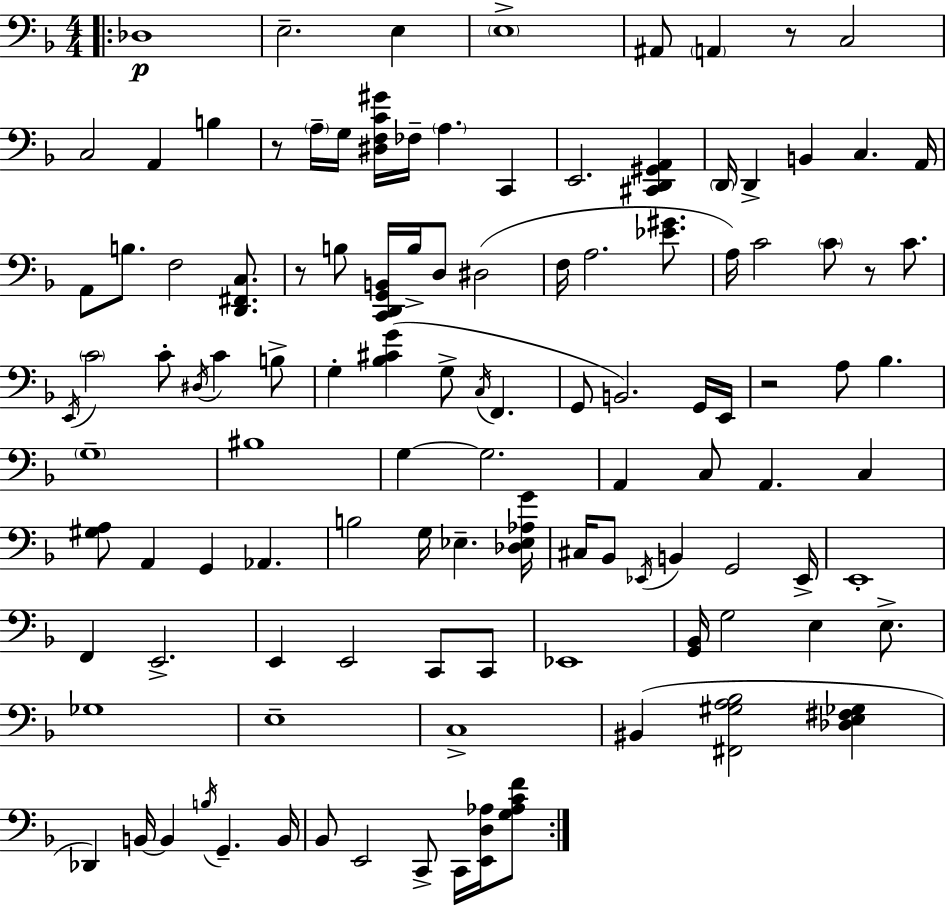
{
  \clef bass
  \numericTimeSignature
  \time 4/4
  \key d \minor
  \repeat volta 2 { \bar ".|:" des1\p | e2.-- e4 | \parenthesize e1-> | ais,8 \parenthesize a,4 r8 c2 | \break c2 a,4 b4 | r8 \parenthesize a16-- g16 <dis f c' gis'>16 fes16-- \parenthesize a4. c,4 | e,2. <cis, d, gis, a,>4 | \parenthesize d,16 d,4-> b,4 c4. a,16 | \break a,8 b8. f2 <d, fis, c>8. | r8 b8 <c, d, g, b,>16 b16-> d8 dis2( | f16 a2. <ees' gis'>8. | a16) c'2 \parenthesize c'8 r8 c'8. | \break \acciaccatura { e,16 } \parenthesize c'2 c'8-. \acciaccatura { dis16 } c'4 b8-> | g4-. <bes cis' g'>4( g8-> \acciaccatura { c16 } f,4. | g,8 b,2.) g,16 e,16 | r2 a8 bes4. | \break \parenthesize g1-- | bis1 | g4~ g2. | a,4 c8 a,4. c4 | \break <gis a>8 a,4 g,4 aes,4. | b2 g16 ees4.-- <des ees aes g'>16 | cis16 bes,8 \acciaccatura { ees,16 } b,4 g,2 ees,16-> | e,1-. | \break f,4 e,2.-> | e,4 e,2 c,8 c,8 | ees,1 | <g, bes,>16 g2 e4 e8.-> | \break ges1 | e1-- | c1-> | bis,4( <fis, gis a bes>2 <des e fis ges>4 | \break des,4) b,16~ b,4 \acciaccatura { b16 } g,4.-- b,16 | bes,8 e,2 c,8-> c,16 <e, d aes>16 <g aes c' f'>8 | }
}